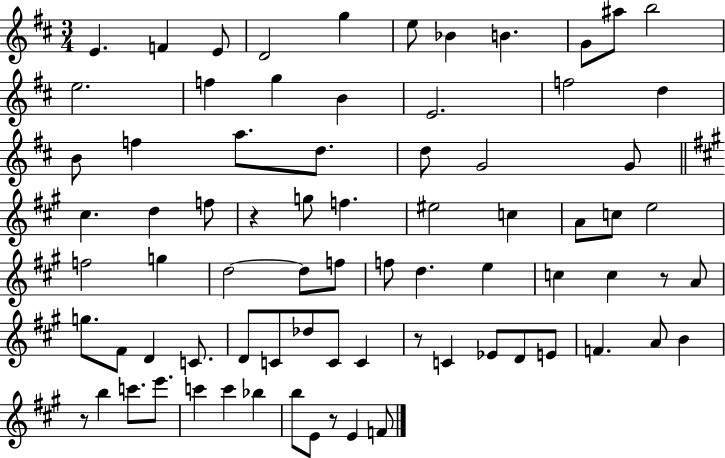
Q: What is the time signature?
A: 3/4